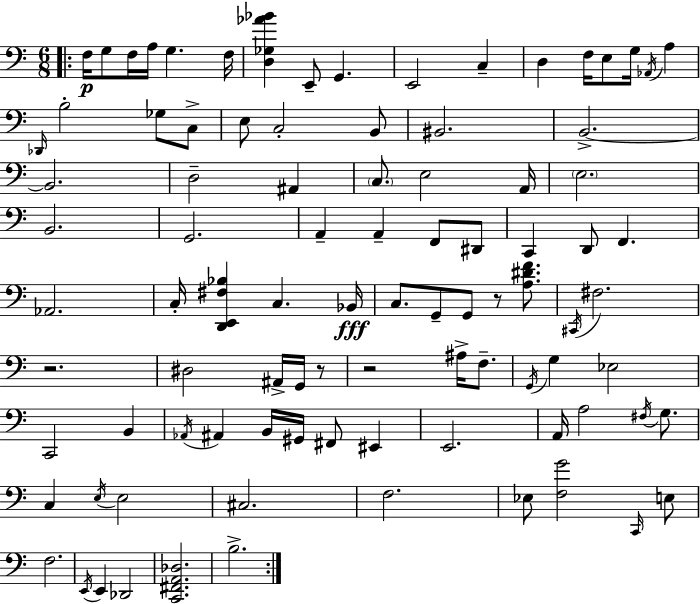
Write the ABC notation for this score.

X:1
T:
M:6/8
L:1/8
K:Am clef=bass
|: !p!F,/2 G, F,/2 A,/2 G,3 F,/2 | [D,_G,_A_B]2 !tenuto!E,, =G,,3 | E,,4 !tenuto!C,2 | D,2 F,/2 E, G,/2 {/_A,,/2} =A,2 |
{_D,,/2} .B,4 _G, !accent!C, | E, .C,4 B,, | ^B,,6 | !accent!B,,6- |
B,,6 | !tenuto!D,4 ^A,,2 | C,3/2 E,4 A,,/2 | E,6 |
B,,6 | G,,6 | !tenuto!A,,2 !tenuto!A,,2 F,, ^D,, | C,,2 D,, F,,3 |
_A,,6 | .C,/2 [D,,E,,^F,_B,]2 C,3 !fff!_B,,/2 | C,3/2 !tenuto!G,, G,, z [A,^DF]3/2 | {/^C,,/2} ^F,6 |
z6 | ^D,4 !accent!^A,,/2 G,,/2 z | z4 !accent!^A,/2 !tenuto!F,3/2 | {/G,,/2} G,2 _E,4 |
C,,4 B,,2 | {/_A,,/2} ^A,,2 B,,/2 ^G,,/2 ^F,, ^E,,2 | E,,6 | A,,/2 A,4 {/^F,/2} G,3/2 |
C,2 {/E,/2} E,4 | ^C,6 | F,6 | _E, [F,G]4 {C,,/2} =E, |
F,6 | {/E,,/2} E,,2 _D,,4 | [C,,^F,,A,,_D,]6 | !accent!B,6 :|